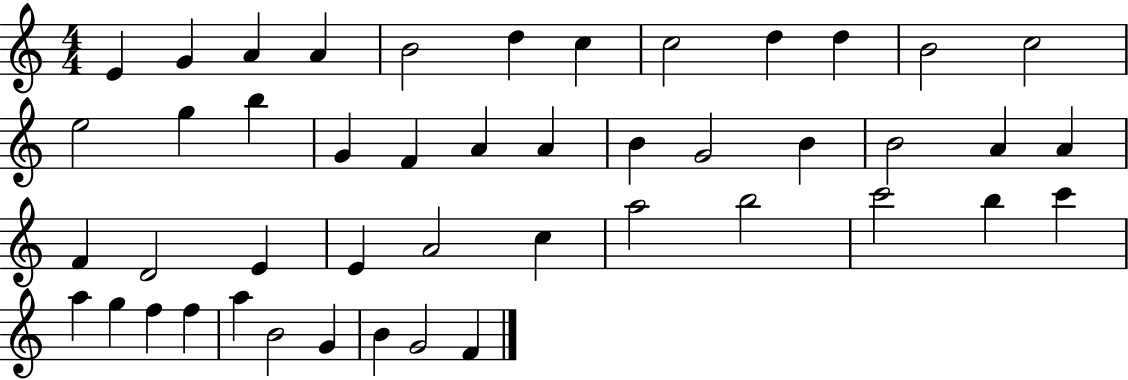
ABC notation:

X:1
T:
M:4/4
L:1/8
K:C
E2 G2 A2 A2 | B4 d2 c2 | c4 d2 d2 | B4 c4 |
e4 g2 b2 | G2 F2 A2 A2 | B2 G4 B2 | B4 A2 A2 |
F2 D4 E2 | E2 A4 c2 | a4 b4 | c'4 b2 c'2 |
a2 g2 f2 f2 | a2 B4 G2 | B2 G4 F2 |]